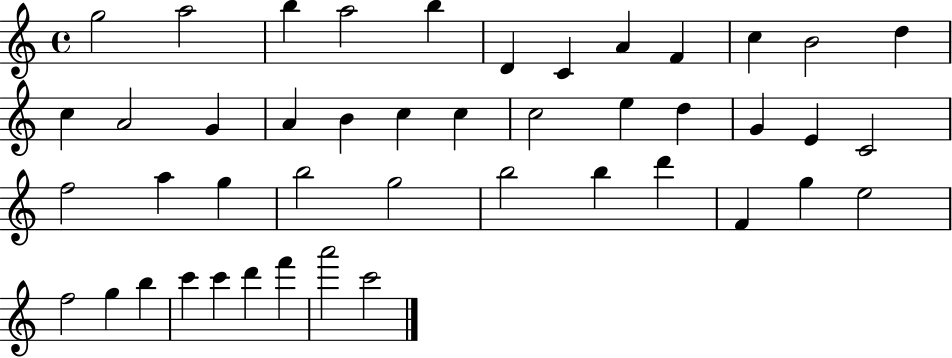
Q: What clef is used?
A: treble